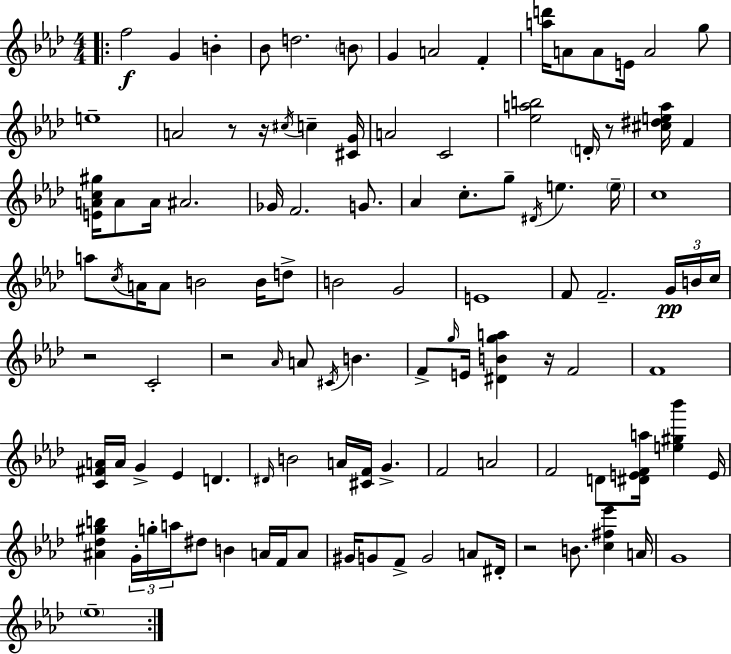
{
  \clef treble
  \numericTimeSignature
  \time 4/4
  \key f \minor
  \repeat volta 2 { \bar ".|:" f''2\f g'4 b'4-. | bes'8 d''2. \parenthesize b'8 | g'4 a'2 f'4-. | <a'' d'''>16 a'8 a'8 e'16 a'2 g''8 | \break e''1-- | a'2 r8 r16 \acciaccatura { cis''16 } c''4-- <cis' g'>16 | a'2 c'2 | <ees'' a'' b''>2 \parenthesize d'16-. r8 <cis'' dis'' e'' a''>16 f'4 | \break <e' a' c'' gis''>16 a'8 a'16 ais'2. | ges'16 f'2. g'8. | aes'4 c''8.-. g''8-- \acciaccatura { dis'16 } e''4. \parenthesize e''16-- | c''1 | \break a''8 \acciaccatura { c''16 } a'16 a'8 b'2 b'16 d''8-> | b'2 g'2 | e'1 | f'8 f'2.-- \tuplet 3/2 { g'16\pp b'16 c''16 } | \break r2 c'2-. | r2 \grace { aes'16 } a'8 \acciaccatura { cis'16 } b'4. | f'8-> \grace { g''16 } e'16 <dis' b' g'' a''>4 r16 f'2 | f'1 | \break <c' fis' a'>16 a'16 g'4-> ees'4 d'4. | \grace { dis'16 } b'2 a'16 <cis' f'>16 g'4.-> | f'2 a'2 | f'2 d'8 <dis' e' f' a''>16 <e'' gis'' bes'''>4 e'16 | \break <ais' des'' gis'' b''>4 \tuplet 3/2 { g'16-. g''16-. a''16 } dis''8 b'4 a'16 f'16 a'8 | gis'16 g'8 f'8-> g'2 a'8 dis'16-. | r2 b'8. <c'' fis'' ees'''>4 a'16 | g'1 | \break \parenthesize ees''1-- | }
}